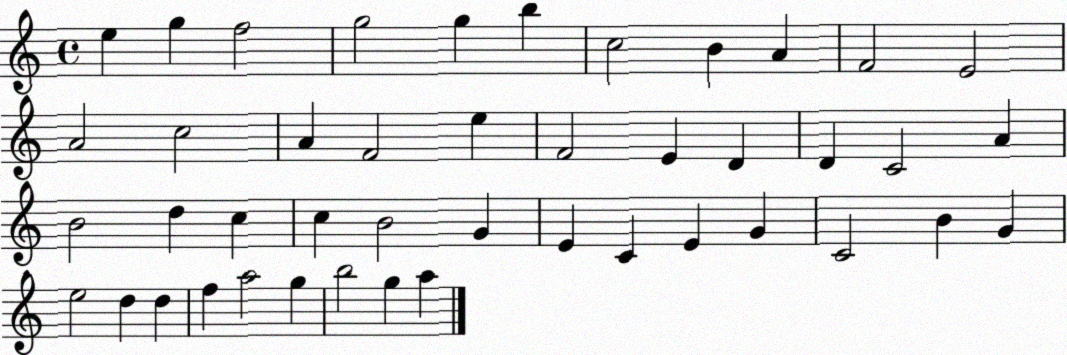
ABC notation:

X:1
T:
M:C
L:1/8
K:C
e2 g2 f4 | g4 g2 b2 | c4 B2 A2 | F4 E4 |
A4 c4 | A2 F4 e2 | F4 E2 D2 | D2 C4 A2 |
B4 d2 c2 | c2 B4 G2 | E2 C2 E2 G2 | C4 B2 G2 |
e4 d2 d2 | f2 a4 g2 | b4 g2 a2 |]